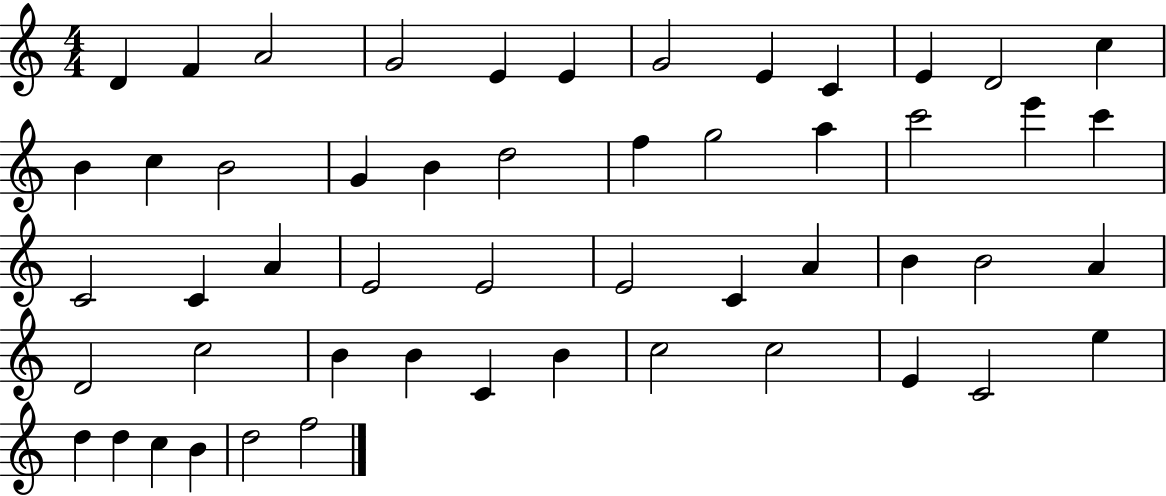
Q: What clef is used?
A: treble